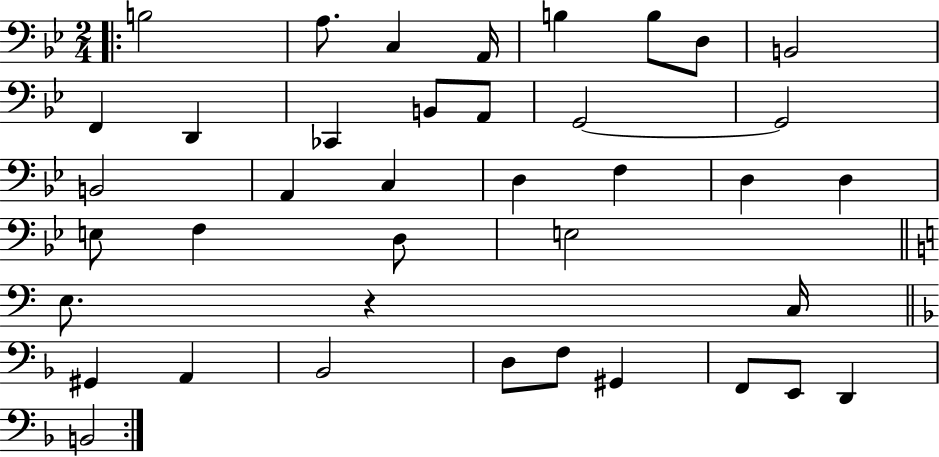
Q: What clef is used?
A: bass